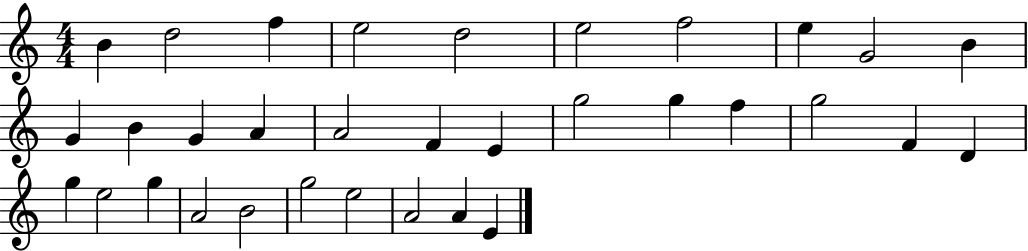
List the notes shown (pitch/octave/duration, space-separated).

B4/q D5/h F5/q E5/h D5/h E5/h F5/h E5/q G4/h B4/q G4/q B4/q G4/q A4/q A4/h F4/q E4/q G5/h G5/q F5/q G5/h F4/q D4/q G5/q E5/h G5/q A4/h B4/h G5/h E5/h A4/h A4/q E4/q